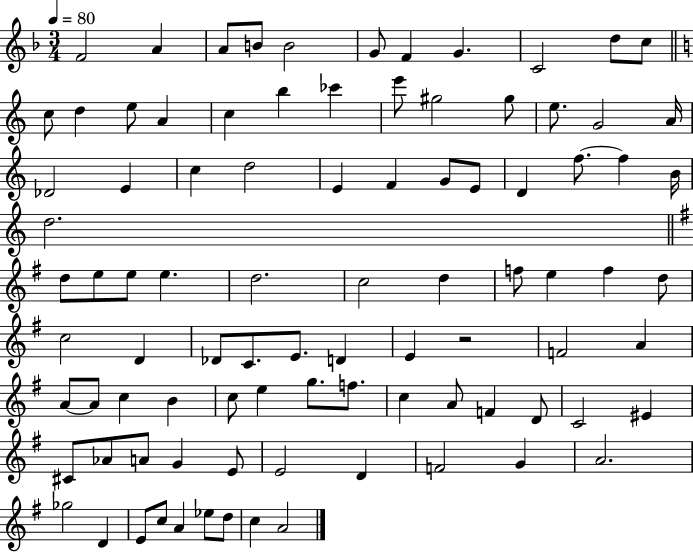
F4/h A4/q A4/e B4/e B4/h G4/e F4/q G4/q. C4/h D5/e C5/e C5/e D5/q E5/e A4/q C5/q B5/q Cb6/q E6/e G#5/h G#5/e E5/e. G4/h A4/s Db4/h E4/q C5/q D5/h E4/q F4/q G4/e E4/e D4/q F5/e. F5/q B4/s D5/h. D5/e E5/e E5/e E5/q. D5/h. C5/h D5/q F5/e E5/q F5/q D5/e C5/h D4/q Db4/e C4/e. E4/e. D4/q E4/q R/h F4/h A4/q A4/e A4/e C5/q B4/q C5/e E5/q G5/e. F5/e. C5/q A4/e F4/q D4/e C4/h E#4/q C#4/e Ab4/e A4/e G4/q E4/e E4/h D4/q F4/h G4/q A4/h. Gb5/h D4/q E4/e C5/e A4/q Eb5/e D5/e C5/q A4/h